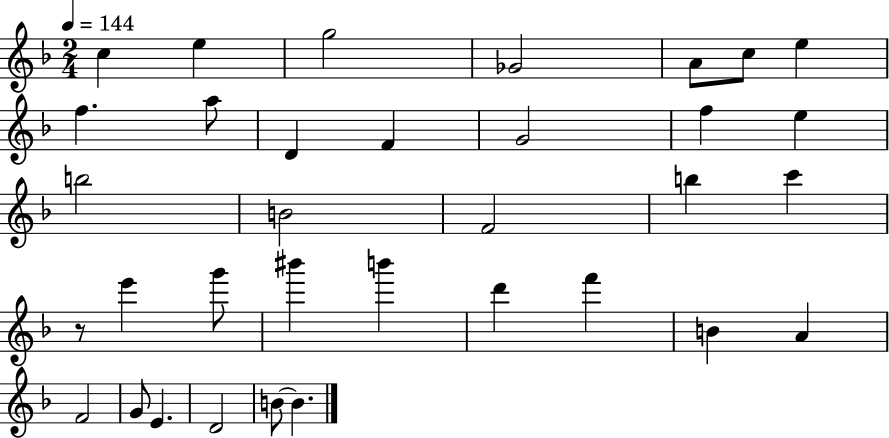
{
  \clef treble
  \numericTimeSignature
  \time 2/4
  \key f \major
  \tempo 4 = 144
  c''4 e''4 | g''2 | ges'2 | a'8 c''8 e''4 | \break f''4. a''8 | d'4 f'4 | g'2 | f''4 e''4 | \break b''2 | b'2 | f'2 | b''4 c'''4 | \break r8 e'''4 g'''8 | bis'''4 b'''4 | d'''4 f'''4 | b'4 a'4 | \break f'2 | g'8 e'4. | d'2 | b'8~ b'4. | \break \bar "|."
}